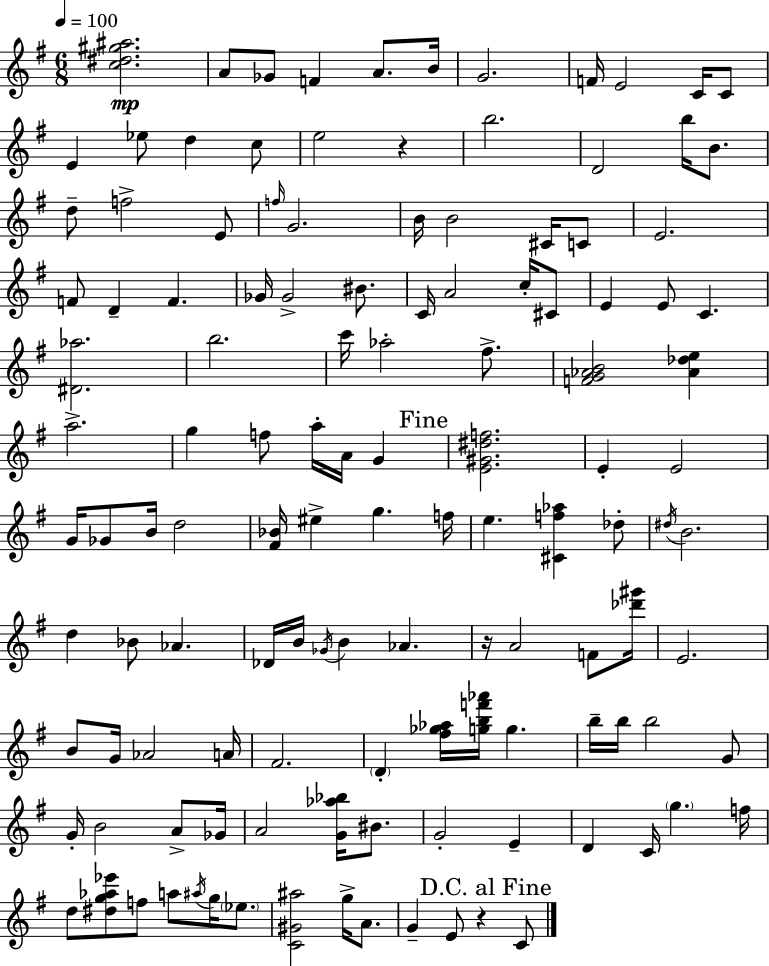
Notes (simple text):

[C5,D#5,G#5,A#5]/h. A4/e Gb4/e F4/q A4/e. B4/s G4/h. F4/s E4/h C4/s C4/e E4/q Eb5/e D5/q C5/e E5/h R/q B5/h. D4/h B5/s B4/e. D5/e F5/h E4/e {F5/s} G4/h. B4/s B4/h C#4/s C4/e E4/h. F4/e D4/q F4/q. Gb4/s Gb4/h B#4/e. C4/s A4/h C5/s C#4/e E4/q E4/e C4/q. [D#4,Ab5]/h. B5/h. C6/s Ab5/h F#5/e. [F4,G4,Ab4,B4]/h [Ab4,Db5,E5]/q A5/h. G5/q F5/e A5/s A4/s G4/q [E4,G#4,D#5,F5]/h. E4/q E4/h G4/s Gb4/e B4/s D5/h [F#4,Bb4]/s E#5/q G5/q. F5/s E5/q. [C#4,F5,Ab5]/q Db5/e {D#5/s} B4/h. D5/q Bb4/e Ab4/q. Db4/s B4/s {Gb4/s} B4/q Ab4/q. R/s A4/h F4/e [Db6,G#6]/s E4/h. B4/e G4/s Ab4/h A4/s F#4/h. D4/q [F#5,Gb5,Ab5]/s [G5,B5,F6,Ab6]/s G5/q. B5/s B5/s B5/h G4/e G4/s B4/h A4/e Gb4/s A4/h [G4,Ab5,Bb5]/s B#4/e. G4/h E4/q D4/q C4/s G5/q. F5/s D5/e [D#5,G5,Ab5,Eb6]/e F5/e A5/e {A#5/s} G5/s Eb5/e. [C4,G#4,A#5]/h G5/s A4/e. G4/q E4/e R/q C4/e